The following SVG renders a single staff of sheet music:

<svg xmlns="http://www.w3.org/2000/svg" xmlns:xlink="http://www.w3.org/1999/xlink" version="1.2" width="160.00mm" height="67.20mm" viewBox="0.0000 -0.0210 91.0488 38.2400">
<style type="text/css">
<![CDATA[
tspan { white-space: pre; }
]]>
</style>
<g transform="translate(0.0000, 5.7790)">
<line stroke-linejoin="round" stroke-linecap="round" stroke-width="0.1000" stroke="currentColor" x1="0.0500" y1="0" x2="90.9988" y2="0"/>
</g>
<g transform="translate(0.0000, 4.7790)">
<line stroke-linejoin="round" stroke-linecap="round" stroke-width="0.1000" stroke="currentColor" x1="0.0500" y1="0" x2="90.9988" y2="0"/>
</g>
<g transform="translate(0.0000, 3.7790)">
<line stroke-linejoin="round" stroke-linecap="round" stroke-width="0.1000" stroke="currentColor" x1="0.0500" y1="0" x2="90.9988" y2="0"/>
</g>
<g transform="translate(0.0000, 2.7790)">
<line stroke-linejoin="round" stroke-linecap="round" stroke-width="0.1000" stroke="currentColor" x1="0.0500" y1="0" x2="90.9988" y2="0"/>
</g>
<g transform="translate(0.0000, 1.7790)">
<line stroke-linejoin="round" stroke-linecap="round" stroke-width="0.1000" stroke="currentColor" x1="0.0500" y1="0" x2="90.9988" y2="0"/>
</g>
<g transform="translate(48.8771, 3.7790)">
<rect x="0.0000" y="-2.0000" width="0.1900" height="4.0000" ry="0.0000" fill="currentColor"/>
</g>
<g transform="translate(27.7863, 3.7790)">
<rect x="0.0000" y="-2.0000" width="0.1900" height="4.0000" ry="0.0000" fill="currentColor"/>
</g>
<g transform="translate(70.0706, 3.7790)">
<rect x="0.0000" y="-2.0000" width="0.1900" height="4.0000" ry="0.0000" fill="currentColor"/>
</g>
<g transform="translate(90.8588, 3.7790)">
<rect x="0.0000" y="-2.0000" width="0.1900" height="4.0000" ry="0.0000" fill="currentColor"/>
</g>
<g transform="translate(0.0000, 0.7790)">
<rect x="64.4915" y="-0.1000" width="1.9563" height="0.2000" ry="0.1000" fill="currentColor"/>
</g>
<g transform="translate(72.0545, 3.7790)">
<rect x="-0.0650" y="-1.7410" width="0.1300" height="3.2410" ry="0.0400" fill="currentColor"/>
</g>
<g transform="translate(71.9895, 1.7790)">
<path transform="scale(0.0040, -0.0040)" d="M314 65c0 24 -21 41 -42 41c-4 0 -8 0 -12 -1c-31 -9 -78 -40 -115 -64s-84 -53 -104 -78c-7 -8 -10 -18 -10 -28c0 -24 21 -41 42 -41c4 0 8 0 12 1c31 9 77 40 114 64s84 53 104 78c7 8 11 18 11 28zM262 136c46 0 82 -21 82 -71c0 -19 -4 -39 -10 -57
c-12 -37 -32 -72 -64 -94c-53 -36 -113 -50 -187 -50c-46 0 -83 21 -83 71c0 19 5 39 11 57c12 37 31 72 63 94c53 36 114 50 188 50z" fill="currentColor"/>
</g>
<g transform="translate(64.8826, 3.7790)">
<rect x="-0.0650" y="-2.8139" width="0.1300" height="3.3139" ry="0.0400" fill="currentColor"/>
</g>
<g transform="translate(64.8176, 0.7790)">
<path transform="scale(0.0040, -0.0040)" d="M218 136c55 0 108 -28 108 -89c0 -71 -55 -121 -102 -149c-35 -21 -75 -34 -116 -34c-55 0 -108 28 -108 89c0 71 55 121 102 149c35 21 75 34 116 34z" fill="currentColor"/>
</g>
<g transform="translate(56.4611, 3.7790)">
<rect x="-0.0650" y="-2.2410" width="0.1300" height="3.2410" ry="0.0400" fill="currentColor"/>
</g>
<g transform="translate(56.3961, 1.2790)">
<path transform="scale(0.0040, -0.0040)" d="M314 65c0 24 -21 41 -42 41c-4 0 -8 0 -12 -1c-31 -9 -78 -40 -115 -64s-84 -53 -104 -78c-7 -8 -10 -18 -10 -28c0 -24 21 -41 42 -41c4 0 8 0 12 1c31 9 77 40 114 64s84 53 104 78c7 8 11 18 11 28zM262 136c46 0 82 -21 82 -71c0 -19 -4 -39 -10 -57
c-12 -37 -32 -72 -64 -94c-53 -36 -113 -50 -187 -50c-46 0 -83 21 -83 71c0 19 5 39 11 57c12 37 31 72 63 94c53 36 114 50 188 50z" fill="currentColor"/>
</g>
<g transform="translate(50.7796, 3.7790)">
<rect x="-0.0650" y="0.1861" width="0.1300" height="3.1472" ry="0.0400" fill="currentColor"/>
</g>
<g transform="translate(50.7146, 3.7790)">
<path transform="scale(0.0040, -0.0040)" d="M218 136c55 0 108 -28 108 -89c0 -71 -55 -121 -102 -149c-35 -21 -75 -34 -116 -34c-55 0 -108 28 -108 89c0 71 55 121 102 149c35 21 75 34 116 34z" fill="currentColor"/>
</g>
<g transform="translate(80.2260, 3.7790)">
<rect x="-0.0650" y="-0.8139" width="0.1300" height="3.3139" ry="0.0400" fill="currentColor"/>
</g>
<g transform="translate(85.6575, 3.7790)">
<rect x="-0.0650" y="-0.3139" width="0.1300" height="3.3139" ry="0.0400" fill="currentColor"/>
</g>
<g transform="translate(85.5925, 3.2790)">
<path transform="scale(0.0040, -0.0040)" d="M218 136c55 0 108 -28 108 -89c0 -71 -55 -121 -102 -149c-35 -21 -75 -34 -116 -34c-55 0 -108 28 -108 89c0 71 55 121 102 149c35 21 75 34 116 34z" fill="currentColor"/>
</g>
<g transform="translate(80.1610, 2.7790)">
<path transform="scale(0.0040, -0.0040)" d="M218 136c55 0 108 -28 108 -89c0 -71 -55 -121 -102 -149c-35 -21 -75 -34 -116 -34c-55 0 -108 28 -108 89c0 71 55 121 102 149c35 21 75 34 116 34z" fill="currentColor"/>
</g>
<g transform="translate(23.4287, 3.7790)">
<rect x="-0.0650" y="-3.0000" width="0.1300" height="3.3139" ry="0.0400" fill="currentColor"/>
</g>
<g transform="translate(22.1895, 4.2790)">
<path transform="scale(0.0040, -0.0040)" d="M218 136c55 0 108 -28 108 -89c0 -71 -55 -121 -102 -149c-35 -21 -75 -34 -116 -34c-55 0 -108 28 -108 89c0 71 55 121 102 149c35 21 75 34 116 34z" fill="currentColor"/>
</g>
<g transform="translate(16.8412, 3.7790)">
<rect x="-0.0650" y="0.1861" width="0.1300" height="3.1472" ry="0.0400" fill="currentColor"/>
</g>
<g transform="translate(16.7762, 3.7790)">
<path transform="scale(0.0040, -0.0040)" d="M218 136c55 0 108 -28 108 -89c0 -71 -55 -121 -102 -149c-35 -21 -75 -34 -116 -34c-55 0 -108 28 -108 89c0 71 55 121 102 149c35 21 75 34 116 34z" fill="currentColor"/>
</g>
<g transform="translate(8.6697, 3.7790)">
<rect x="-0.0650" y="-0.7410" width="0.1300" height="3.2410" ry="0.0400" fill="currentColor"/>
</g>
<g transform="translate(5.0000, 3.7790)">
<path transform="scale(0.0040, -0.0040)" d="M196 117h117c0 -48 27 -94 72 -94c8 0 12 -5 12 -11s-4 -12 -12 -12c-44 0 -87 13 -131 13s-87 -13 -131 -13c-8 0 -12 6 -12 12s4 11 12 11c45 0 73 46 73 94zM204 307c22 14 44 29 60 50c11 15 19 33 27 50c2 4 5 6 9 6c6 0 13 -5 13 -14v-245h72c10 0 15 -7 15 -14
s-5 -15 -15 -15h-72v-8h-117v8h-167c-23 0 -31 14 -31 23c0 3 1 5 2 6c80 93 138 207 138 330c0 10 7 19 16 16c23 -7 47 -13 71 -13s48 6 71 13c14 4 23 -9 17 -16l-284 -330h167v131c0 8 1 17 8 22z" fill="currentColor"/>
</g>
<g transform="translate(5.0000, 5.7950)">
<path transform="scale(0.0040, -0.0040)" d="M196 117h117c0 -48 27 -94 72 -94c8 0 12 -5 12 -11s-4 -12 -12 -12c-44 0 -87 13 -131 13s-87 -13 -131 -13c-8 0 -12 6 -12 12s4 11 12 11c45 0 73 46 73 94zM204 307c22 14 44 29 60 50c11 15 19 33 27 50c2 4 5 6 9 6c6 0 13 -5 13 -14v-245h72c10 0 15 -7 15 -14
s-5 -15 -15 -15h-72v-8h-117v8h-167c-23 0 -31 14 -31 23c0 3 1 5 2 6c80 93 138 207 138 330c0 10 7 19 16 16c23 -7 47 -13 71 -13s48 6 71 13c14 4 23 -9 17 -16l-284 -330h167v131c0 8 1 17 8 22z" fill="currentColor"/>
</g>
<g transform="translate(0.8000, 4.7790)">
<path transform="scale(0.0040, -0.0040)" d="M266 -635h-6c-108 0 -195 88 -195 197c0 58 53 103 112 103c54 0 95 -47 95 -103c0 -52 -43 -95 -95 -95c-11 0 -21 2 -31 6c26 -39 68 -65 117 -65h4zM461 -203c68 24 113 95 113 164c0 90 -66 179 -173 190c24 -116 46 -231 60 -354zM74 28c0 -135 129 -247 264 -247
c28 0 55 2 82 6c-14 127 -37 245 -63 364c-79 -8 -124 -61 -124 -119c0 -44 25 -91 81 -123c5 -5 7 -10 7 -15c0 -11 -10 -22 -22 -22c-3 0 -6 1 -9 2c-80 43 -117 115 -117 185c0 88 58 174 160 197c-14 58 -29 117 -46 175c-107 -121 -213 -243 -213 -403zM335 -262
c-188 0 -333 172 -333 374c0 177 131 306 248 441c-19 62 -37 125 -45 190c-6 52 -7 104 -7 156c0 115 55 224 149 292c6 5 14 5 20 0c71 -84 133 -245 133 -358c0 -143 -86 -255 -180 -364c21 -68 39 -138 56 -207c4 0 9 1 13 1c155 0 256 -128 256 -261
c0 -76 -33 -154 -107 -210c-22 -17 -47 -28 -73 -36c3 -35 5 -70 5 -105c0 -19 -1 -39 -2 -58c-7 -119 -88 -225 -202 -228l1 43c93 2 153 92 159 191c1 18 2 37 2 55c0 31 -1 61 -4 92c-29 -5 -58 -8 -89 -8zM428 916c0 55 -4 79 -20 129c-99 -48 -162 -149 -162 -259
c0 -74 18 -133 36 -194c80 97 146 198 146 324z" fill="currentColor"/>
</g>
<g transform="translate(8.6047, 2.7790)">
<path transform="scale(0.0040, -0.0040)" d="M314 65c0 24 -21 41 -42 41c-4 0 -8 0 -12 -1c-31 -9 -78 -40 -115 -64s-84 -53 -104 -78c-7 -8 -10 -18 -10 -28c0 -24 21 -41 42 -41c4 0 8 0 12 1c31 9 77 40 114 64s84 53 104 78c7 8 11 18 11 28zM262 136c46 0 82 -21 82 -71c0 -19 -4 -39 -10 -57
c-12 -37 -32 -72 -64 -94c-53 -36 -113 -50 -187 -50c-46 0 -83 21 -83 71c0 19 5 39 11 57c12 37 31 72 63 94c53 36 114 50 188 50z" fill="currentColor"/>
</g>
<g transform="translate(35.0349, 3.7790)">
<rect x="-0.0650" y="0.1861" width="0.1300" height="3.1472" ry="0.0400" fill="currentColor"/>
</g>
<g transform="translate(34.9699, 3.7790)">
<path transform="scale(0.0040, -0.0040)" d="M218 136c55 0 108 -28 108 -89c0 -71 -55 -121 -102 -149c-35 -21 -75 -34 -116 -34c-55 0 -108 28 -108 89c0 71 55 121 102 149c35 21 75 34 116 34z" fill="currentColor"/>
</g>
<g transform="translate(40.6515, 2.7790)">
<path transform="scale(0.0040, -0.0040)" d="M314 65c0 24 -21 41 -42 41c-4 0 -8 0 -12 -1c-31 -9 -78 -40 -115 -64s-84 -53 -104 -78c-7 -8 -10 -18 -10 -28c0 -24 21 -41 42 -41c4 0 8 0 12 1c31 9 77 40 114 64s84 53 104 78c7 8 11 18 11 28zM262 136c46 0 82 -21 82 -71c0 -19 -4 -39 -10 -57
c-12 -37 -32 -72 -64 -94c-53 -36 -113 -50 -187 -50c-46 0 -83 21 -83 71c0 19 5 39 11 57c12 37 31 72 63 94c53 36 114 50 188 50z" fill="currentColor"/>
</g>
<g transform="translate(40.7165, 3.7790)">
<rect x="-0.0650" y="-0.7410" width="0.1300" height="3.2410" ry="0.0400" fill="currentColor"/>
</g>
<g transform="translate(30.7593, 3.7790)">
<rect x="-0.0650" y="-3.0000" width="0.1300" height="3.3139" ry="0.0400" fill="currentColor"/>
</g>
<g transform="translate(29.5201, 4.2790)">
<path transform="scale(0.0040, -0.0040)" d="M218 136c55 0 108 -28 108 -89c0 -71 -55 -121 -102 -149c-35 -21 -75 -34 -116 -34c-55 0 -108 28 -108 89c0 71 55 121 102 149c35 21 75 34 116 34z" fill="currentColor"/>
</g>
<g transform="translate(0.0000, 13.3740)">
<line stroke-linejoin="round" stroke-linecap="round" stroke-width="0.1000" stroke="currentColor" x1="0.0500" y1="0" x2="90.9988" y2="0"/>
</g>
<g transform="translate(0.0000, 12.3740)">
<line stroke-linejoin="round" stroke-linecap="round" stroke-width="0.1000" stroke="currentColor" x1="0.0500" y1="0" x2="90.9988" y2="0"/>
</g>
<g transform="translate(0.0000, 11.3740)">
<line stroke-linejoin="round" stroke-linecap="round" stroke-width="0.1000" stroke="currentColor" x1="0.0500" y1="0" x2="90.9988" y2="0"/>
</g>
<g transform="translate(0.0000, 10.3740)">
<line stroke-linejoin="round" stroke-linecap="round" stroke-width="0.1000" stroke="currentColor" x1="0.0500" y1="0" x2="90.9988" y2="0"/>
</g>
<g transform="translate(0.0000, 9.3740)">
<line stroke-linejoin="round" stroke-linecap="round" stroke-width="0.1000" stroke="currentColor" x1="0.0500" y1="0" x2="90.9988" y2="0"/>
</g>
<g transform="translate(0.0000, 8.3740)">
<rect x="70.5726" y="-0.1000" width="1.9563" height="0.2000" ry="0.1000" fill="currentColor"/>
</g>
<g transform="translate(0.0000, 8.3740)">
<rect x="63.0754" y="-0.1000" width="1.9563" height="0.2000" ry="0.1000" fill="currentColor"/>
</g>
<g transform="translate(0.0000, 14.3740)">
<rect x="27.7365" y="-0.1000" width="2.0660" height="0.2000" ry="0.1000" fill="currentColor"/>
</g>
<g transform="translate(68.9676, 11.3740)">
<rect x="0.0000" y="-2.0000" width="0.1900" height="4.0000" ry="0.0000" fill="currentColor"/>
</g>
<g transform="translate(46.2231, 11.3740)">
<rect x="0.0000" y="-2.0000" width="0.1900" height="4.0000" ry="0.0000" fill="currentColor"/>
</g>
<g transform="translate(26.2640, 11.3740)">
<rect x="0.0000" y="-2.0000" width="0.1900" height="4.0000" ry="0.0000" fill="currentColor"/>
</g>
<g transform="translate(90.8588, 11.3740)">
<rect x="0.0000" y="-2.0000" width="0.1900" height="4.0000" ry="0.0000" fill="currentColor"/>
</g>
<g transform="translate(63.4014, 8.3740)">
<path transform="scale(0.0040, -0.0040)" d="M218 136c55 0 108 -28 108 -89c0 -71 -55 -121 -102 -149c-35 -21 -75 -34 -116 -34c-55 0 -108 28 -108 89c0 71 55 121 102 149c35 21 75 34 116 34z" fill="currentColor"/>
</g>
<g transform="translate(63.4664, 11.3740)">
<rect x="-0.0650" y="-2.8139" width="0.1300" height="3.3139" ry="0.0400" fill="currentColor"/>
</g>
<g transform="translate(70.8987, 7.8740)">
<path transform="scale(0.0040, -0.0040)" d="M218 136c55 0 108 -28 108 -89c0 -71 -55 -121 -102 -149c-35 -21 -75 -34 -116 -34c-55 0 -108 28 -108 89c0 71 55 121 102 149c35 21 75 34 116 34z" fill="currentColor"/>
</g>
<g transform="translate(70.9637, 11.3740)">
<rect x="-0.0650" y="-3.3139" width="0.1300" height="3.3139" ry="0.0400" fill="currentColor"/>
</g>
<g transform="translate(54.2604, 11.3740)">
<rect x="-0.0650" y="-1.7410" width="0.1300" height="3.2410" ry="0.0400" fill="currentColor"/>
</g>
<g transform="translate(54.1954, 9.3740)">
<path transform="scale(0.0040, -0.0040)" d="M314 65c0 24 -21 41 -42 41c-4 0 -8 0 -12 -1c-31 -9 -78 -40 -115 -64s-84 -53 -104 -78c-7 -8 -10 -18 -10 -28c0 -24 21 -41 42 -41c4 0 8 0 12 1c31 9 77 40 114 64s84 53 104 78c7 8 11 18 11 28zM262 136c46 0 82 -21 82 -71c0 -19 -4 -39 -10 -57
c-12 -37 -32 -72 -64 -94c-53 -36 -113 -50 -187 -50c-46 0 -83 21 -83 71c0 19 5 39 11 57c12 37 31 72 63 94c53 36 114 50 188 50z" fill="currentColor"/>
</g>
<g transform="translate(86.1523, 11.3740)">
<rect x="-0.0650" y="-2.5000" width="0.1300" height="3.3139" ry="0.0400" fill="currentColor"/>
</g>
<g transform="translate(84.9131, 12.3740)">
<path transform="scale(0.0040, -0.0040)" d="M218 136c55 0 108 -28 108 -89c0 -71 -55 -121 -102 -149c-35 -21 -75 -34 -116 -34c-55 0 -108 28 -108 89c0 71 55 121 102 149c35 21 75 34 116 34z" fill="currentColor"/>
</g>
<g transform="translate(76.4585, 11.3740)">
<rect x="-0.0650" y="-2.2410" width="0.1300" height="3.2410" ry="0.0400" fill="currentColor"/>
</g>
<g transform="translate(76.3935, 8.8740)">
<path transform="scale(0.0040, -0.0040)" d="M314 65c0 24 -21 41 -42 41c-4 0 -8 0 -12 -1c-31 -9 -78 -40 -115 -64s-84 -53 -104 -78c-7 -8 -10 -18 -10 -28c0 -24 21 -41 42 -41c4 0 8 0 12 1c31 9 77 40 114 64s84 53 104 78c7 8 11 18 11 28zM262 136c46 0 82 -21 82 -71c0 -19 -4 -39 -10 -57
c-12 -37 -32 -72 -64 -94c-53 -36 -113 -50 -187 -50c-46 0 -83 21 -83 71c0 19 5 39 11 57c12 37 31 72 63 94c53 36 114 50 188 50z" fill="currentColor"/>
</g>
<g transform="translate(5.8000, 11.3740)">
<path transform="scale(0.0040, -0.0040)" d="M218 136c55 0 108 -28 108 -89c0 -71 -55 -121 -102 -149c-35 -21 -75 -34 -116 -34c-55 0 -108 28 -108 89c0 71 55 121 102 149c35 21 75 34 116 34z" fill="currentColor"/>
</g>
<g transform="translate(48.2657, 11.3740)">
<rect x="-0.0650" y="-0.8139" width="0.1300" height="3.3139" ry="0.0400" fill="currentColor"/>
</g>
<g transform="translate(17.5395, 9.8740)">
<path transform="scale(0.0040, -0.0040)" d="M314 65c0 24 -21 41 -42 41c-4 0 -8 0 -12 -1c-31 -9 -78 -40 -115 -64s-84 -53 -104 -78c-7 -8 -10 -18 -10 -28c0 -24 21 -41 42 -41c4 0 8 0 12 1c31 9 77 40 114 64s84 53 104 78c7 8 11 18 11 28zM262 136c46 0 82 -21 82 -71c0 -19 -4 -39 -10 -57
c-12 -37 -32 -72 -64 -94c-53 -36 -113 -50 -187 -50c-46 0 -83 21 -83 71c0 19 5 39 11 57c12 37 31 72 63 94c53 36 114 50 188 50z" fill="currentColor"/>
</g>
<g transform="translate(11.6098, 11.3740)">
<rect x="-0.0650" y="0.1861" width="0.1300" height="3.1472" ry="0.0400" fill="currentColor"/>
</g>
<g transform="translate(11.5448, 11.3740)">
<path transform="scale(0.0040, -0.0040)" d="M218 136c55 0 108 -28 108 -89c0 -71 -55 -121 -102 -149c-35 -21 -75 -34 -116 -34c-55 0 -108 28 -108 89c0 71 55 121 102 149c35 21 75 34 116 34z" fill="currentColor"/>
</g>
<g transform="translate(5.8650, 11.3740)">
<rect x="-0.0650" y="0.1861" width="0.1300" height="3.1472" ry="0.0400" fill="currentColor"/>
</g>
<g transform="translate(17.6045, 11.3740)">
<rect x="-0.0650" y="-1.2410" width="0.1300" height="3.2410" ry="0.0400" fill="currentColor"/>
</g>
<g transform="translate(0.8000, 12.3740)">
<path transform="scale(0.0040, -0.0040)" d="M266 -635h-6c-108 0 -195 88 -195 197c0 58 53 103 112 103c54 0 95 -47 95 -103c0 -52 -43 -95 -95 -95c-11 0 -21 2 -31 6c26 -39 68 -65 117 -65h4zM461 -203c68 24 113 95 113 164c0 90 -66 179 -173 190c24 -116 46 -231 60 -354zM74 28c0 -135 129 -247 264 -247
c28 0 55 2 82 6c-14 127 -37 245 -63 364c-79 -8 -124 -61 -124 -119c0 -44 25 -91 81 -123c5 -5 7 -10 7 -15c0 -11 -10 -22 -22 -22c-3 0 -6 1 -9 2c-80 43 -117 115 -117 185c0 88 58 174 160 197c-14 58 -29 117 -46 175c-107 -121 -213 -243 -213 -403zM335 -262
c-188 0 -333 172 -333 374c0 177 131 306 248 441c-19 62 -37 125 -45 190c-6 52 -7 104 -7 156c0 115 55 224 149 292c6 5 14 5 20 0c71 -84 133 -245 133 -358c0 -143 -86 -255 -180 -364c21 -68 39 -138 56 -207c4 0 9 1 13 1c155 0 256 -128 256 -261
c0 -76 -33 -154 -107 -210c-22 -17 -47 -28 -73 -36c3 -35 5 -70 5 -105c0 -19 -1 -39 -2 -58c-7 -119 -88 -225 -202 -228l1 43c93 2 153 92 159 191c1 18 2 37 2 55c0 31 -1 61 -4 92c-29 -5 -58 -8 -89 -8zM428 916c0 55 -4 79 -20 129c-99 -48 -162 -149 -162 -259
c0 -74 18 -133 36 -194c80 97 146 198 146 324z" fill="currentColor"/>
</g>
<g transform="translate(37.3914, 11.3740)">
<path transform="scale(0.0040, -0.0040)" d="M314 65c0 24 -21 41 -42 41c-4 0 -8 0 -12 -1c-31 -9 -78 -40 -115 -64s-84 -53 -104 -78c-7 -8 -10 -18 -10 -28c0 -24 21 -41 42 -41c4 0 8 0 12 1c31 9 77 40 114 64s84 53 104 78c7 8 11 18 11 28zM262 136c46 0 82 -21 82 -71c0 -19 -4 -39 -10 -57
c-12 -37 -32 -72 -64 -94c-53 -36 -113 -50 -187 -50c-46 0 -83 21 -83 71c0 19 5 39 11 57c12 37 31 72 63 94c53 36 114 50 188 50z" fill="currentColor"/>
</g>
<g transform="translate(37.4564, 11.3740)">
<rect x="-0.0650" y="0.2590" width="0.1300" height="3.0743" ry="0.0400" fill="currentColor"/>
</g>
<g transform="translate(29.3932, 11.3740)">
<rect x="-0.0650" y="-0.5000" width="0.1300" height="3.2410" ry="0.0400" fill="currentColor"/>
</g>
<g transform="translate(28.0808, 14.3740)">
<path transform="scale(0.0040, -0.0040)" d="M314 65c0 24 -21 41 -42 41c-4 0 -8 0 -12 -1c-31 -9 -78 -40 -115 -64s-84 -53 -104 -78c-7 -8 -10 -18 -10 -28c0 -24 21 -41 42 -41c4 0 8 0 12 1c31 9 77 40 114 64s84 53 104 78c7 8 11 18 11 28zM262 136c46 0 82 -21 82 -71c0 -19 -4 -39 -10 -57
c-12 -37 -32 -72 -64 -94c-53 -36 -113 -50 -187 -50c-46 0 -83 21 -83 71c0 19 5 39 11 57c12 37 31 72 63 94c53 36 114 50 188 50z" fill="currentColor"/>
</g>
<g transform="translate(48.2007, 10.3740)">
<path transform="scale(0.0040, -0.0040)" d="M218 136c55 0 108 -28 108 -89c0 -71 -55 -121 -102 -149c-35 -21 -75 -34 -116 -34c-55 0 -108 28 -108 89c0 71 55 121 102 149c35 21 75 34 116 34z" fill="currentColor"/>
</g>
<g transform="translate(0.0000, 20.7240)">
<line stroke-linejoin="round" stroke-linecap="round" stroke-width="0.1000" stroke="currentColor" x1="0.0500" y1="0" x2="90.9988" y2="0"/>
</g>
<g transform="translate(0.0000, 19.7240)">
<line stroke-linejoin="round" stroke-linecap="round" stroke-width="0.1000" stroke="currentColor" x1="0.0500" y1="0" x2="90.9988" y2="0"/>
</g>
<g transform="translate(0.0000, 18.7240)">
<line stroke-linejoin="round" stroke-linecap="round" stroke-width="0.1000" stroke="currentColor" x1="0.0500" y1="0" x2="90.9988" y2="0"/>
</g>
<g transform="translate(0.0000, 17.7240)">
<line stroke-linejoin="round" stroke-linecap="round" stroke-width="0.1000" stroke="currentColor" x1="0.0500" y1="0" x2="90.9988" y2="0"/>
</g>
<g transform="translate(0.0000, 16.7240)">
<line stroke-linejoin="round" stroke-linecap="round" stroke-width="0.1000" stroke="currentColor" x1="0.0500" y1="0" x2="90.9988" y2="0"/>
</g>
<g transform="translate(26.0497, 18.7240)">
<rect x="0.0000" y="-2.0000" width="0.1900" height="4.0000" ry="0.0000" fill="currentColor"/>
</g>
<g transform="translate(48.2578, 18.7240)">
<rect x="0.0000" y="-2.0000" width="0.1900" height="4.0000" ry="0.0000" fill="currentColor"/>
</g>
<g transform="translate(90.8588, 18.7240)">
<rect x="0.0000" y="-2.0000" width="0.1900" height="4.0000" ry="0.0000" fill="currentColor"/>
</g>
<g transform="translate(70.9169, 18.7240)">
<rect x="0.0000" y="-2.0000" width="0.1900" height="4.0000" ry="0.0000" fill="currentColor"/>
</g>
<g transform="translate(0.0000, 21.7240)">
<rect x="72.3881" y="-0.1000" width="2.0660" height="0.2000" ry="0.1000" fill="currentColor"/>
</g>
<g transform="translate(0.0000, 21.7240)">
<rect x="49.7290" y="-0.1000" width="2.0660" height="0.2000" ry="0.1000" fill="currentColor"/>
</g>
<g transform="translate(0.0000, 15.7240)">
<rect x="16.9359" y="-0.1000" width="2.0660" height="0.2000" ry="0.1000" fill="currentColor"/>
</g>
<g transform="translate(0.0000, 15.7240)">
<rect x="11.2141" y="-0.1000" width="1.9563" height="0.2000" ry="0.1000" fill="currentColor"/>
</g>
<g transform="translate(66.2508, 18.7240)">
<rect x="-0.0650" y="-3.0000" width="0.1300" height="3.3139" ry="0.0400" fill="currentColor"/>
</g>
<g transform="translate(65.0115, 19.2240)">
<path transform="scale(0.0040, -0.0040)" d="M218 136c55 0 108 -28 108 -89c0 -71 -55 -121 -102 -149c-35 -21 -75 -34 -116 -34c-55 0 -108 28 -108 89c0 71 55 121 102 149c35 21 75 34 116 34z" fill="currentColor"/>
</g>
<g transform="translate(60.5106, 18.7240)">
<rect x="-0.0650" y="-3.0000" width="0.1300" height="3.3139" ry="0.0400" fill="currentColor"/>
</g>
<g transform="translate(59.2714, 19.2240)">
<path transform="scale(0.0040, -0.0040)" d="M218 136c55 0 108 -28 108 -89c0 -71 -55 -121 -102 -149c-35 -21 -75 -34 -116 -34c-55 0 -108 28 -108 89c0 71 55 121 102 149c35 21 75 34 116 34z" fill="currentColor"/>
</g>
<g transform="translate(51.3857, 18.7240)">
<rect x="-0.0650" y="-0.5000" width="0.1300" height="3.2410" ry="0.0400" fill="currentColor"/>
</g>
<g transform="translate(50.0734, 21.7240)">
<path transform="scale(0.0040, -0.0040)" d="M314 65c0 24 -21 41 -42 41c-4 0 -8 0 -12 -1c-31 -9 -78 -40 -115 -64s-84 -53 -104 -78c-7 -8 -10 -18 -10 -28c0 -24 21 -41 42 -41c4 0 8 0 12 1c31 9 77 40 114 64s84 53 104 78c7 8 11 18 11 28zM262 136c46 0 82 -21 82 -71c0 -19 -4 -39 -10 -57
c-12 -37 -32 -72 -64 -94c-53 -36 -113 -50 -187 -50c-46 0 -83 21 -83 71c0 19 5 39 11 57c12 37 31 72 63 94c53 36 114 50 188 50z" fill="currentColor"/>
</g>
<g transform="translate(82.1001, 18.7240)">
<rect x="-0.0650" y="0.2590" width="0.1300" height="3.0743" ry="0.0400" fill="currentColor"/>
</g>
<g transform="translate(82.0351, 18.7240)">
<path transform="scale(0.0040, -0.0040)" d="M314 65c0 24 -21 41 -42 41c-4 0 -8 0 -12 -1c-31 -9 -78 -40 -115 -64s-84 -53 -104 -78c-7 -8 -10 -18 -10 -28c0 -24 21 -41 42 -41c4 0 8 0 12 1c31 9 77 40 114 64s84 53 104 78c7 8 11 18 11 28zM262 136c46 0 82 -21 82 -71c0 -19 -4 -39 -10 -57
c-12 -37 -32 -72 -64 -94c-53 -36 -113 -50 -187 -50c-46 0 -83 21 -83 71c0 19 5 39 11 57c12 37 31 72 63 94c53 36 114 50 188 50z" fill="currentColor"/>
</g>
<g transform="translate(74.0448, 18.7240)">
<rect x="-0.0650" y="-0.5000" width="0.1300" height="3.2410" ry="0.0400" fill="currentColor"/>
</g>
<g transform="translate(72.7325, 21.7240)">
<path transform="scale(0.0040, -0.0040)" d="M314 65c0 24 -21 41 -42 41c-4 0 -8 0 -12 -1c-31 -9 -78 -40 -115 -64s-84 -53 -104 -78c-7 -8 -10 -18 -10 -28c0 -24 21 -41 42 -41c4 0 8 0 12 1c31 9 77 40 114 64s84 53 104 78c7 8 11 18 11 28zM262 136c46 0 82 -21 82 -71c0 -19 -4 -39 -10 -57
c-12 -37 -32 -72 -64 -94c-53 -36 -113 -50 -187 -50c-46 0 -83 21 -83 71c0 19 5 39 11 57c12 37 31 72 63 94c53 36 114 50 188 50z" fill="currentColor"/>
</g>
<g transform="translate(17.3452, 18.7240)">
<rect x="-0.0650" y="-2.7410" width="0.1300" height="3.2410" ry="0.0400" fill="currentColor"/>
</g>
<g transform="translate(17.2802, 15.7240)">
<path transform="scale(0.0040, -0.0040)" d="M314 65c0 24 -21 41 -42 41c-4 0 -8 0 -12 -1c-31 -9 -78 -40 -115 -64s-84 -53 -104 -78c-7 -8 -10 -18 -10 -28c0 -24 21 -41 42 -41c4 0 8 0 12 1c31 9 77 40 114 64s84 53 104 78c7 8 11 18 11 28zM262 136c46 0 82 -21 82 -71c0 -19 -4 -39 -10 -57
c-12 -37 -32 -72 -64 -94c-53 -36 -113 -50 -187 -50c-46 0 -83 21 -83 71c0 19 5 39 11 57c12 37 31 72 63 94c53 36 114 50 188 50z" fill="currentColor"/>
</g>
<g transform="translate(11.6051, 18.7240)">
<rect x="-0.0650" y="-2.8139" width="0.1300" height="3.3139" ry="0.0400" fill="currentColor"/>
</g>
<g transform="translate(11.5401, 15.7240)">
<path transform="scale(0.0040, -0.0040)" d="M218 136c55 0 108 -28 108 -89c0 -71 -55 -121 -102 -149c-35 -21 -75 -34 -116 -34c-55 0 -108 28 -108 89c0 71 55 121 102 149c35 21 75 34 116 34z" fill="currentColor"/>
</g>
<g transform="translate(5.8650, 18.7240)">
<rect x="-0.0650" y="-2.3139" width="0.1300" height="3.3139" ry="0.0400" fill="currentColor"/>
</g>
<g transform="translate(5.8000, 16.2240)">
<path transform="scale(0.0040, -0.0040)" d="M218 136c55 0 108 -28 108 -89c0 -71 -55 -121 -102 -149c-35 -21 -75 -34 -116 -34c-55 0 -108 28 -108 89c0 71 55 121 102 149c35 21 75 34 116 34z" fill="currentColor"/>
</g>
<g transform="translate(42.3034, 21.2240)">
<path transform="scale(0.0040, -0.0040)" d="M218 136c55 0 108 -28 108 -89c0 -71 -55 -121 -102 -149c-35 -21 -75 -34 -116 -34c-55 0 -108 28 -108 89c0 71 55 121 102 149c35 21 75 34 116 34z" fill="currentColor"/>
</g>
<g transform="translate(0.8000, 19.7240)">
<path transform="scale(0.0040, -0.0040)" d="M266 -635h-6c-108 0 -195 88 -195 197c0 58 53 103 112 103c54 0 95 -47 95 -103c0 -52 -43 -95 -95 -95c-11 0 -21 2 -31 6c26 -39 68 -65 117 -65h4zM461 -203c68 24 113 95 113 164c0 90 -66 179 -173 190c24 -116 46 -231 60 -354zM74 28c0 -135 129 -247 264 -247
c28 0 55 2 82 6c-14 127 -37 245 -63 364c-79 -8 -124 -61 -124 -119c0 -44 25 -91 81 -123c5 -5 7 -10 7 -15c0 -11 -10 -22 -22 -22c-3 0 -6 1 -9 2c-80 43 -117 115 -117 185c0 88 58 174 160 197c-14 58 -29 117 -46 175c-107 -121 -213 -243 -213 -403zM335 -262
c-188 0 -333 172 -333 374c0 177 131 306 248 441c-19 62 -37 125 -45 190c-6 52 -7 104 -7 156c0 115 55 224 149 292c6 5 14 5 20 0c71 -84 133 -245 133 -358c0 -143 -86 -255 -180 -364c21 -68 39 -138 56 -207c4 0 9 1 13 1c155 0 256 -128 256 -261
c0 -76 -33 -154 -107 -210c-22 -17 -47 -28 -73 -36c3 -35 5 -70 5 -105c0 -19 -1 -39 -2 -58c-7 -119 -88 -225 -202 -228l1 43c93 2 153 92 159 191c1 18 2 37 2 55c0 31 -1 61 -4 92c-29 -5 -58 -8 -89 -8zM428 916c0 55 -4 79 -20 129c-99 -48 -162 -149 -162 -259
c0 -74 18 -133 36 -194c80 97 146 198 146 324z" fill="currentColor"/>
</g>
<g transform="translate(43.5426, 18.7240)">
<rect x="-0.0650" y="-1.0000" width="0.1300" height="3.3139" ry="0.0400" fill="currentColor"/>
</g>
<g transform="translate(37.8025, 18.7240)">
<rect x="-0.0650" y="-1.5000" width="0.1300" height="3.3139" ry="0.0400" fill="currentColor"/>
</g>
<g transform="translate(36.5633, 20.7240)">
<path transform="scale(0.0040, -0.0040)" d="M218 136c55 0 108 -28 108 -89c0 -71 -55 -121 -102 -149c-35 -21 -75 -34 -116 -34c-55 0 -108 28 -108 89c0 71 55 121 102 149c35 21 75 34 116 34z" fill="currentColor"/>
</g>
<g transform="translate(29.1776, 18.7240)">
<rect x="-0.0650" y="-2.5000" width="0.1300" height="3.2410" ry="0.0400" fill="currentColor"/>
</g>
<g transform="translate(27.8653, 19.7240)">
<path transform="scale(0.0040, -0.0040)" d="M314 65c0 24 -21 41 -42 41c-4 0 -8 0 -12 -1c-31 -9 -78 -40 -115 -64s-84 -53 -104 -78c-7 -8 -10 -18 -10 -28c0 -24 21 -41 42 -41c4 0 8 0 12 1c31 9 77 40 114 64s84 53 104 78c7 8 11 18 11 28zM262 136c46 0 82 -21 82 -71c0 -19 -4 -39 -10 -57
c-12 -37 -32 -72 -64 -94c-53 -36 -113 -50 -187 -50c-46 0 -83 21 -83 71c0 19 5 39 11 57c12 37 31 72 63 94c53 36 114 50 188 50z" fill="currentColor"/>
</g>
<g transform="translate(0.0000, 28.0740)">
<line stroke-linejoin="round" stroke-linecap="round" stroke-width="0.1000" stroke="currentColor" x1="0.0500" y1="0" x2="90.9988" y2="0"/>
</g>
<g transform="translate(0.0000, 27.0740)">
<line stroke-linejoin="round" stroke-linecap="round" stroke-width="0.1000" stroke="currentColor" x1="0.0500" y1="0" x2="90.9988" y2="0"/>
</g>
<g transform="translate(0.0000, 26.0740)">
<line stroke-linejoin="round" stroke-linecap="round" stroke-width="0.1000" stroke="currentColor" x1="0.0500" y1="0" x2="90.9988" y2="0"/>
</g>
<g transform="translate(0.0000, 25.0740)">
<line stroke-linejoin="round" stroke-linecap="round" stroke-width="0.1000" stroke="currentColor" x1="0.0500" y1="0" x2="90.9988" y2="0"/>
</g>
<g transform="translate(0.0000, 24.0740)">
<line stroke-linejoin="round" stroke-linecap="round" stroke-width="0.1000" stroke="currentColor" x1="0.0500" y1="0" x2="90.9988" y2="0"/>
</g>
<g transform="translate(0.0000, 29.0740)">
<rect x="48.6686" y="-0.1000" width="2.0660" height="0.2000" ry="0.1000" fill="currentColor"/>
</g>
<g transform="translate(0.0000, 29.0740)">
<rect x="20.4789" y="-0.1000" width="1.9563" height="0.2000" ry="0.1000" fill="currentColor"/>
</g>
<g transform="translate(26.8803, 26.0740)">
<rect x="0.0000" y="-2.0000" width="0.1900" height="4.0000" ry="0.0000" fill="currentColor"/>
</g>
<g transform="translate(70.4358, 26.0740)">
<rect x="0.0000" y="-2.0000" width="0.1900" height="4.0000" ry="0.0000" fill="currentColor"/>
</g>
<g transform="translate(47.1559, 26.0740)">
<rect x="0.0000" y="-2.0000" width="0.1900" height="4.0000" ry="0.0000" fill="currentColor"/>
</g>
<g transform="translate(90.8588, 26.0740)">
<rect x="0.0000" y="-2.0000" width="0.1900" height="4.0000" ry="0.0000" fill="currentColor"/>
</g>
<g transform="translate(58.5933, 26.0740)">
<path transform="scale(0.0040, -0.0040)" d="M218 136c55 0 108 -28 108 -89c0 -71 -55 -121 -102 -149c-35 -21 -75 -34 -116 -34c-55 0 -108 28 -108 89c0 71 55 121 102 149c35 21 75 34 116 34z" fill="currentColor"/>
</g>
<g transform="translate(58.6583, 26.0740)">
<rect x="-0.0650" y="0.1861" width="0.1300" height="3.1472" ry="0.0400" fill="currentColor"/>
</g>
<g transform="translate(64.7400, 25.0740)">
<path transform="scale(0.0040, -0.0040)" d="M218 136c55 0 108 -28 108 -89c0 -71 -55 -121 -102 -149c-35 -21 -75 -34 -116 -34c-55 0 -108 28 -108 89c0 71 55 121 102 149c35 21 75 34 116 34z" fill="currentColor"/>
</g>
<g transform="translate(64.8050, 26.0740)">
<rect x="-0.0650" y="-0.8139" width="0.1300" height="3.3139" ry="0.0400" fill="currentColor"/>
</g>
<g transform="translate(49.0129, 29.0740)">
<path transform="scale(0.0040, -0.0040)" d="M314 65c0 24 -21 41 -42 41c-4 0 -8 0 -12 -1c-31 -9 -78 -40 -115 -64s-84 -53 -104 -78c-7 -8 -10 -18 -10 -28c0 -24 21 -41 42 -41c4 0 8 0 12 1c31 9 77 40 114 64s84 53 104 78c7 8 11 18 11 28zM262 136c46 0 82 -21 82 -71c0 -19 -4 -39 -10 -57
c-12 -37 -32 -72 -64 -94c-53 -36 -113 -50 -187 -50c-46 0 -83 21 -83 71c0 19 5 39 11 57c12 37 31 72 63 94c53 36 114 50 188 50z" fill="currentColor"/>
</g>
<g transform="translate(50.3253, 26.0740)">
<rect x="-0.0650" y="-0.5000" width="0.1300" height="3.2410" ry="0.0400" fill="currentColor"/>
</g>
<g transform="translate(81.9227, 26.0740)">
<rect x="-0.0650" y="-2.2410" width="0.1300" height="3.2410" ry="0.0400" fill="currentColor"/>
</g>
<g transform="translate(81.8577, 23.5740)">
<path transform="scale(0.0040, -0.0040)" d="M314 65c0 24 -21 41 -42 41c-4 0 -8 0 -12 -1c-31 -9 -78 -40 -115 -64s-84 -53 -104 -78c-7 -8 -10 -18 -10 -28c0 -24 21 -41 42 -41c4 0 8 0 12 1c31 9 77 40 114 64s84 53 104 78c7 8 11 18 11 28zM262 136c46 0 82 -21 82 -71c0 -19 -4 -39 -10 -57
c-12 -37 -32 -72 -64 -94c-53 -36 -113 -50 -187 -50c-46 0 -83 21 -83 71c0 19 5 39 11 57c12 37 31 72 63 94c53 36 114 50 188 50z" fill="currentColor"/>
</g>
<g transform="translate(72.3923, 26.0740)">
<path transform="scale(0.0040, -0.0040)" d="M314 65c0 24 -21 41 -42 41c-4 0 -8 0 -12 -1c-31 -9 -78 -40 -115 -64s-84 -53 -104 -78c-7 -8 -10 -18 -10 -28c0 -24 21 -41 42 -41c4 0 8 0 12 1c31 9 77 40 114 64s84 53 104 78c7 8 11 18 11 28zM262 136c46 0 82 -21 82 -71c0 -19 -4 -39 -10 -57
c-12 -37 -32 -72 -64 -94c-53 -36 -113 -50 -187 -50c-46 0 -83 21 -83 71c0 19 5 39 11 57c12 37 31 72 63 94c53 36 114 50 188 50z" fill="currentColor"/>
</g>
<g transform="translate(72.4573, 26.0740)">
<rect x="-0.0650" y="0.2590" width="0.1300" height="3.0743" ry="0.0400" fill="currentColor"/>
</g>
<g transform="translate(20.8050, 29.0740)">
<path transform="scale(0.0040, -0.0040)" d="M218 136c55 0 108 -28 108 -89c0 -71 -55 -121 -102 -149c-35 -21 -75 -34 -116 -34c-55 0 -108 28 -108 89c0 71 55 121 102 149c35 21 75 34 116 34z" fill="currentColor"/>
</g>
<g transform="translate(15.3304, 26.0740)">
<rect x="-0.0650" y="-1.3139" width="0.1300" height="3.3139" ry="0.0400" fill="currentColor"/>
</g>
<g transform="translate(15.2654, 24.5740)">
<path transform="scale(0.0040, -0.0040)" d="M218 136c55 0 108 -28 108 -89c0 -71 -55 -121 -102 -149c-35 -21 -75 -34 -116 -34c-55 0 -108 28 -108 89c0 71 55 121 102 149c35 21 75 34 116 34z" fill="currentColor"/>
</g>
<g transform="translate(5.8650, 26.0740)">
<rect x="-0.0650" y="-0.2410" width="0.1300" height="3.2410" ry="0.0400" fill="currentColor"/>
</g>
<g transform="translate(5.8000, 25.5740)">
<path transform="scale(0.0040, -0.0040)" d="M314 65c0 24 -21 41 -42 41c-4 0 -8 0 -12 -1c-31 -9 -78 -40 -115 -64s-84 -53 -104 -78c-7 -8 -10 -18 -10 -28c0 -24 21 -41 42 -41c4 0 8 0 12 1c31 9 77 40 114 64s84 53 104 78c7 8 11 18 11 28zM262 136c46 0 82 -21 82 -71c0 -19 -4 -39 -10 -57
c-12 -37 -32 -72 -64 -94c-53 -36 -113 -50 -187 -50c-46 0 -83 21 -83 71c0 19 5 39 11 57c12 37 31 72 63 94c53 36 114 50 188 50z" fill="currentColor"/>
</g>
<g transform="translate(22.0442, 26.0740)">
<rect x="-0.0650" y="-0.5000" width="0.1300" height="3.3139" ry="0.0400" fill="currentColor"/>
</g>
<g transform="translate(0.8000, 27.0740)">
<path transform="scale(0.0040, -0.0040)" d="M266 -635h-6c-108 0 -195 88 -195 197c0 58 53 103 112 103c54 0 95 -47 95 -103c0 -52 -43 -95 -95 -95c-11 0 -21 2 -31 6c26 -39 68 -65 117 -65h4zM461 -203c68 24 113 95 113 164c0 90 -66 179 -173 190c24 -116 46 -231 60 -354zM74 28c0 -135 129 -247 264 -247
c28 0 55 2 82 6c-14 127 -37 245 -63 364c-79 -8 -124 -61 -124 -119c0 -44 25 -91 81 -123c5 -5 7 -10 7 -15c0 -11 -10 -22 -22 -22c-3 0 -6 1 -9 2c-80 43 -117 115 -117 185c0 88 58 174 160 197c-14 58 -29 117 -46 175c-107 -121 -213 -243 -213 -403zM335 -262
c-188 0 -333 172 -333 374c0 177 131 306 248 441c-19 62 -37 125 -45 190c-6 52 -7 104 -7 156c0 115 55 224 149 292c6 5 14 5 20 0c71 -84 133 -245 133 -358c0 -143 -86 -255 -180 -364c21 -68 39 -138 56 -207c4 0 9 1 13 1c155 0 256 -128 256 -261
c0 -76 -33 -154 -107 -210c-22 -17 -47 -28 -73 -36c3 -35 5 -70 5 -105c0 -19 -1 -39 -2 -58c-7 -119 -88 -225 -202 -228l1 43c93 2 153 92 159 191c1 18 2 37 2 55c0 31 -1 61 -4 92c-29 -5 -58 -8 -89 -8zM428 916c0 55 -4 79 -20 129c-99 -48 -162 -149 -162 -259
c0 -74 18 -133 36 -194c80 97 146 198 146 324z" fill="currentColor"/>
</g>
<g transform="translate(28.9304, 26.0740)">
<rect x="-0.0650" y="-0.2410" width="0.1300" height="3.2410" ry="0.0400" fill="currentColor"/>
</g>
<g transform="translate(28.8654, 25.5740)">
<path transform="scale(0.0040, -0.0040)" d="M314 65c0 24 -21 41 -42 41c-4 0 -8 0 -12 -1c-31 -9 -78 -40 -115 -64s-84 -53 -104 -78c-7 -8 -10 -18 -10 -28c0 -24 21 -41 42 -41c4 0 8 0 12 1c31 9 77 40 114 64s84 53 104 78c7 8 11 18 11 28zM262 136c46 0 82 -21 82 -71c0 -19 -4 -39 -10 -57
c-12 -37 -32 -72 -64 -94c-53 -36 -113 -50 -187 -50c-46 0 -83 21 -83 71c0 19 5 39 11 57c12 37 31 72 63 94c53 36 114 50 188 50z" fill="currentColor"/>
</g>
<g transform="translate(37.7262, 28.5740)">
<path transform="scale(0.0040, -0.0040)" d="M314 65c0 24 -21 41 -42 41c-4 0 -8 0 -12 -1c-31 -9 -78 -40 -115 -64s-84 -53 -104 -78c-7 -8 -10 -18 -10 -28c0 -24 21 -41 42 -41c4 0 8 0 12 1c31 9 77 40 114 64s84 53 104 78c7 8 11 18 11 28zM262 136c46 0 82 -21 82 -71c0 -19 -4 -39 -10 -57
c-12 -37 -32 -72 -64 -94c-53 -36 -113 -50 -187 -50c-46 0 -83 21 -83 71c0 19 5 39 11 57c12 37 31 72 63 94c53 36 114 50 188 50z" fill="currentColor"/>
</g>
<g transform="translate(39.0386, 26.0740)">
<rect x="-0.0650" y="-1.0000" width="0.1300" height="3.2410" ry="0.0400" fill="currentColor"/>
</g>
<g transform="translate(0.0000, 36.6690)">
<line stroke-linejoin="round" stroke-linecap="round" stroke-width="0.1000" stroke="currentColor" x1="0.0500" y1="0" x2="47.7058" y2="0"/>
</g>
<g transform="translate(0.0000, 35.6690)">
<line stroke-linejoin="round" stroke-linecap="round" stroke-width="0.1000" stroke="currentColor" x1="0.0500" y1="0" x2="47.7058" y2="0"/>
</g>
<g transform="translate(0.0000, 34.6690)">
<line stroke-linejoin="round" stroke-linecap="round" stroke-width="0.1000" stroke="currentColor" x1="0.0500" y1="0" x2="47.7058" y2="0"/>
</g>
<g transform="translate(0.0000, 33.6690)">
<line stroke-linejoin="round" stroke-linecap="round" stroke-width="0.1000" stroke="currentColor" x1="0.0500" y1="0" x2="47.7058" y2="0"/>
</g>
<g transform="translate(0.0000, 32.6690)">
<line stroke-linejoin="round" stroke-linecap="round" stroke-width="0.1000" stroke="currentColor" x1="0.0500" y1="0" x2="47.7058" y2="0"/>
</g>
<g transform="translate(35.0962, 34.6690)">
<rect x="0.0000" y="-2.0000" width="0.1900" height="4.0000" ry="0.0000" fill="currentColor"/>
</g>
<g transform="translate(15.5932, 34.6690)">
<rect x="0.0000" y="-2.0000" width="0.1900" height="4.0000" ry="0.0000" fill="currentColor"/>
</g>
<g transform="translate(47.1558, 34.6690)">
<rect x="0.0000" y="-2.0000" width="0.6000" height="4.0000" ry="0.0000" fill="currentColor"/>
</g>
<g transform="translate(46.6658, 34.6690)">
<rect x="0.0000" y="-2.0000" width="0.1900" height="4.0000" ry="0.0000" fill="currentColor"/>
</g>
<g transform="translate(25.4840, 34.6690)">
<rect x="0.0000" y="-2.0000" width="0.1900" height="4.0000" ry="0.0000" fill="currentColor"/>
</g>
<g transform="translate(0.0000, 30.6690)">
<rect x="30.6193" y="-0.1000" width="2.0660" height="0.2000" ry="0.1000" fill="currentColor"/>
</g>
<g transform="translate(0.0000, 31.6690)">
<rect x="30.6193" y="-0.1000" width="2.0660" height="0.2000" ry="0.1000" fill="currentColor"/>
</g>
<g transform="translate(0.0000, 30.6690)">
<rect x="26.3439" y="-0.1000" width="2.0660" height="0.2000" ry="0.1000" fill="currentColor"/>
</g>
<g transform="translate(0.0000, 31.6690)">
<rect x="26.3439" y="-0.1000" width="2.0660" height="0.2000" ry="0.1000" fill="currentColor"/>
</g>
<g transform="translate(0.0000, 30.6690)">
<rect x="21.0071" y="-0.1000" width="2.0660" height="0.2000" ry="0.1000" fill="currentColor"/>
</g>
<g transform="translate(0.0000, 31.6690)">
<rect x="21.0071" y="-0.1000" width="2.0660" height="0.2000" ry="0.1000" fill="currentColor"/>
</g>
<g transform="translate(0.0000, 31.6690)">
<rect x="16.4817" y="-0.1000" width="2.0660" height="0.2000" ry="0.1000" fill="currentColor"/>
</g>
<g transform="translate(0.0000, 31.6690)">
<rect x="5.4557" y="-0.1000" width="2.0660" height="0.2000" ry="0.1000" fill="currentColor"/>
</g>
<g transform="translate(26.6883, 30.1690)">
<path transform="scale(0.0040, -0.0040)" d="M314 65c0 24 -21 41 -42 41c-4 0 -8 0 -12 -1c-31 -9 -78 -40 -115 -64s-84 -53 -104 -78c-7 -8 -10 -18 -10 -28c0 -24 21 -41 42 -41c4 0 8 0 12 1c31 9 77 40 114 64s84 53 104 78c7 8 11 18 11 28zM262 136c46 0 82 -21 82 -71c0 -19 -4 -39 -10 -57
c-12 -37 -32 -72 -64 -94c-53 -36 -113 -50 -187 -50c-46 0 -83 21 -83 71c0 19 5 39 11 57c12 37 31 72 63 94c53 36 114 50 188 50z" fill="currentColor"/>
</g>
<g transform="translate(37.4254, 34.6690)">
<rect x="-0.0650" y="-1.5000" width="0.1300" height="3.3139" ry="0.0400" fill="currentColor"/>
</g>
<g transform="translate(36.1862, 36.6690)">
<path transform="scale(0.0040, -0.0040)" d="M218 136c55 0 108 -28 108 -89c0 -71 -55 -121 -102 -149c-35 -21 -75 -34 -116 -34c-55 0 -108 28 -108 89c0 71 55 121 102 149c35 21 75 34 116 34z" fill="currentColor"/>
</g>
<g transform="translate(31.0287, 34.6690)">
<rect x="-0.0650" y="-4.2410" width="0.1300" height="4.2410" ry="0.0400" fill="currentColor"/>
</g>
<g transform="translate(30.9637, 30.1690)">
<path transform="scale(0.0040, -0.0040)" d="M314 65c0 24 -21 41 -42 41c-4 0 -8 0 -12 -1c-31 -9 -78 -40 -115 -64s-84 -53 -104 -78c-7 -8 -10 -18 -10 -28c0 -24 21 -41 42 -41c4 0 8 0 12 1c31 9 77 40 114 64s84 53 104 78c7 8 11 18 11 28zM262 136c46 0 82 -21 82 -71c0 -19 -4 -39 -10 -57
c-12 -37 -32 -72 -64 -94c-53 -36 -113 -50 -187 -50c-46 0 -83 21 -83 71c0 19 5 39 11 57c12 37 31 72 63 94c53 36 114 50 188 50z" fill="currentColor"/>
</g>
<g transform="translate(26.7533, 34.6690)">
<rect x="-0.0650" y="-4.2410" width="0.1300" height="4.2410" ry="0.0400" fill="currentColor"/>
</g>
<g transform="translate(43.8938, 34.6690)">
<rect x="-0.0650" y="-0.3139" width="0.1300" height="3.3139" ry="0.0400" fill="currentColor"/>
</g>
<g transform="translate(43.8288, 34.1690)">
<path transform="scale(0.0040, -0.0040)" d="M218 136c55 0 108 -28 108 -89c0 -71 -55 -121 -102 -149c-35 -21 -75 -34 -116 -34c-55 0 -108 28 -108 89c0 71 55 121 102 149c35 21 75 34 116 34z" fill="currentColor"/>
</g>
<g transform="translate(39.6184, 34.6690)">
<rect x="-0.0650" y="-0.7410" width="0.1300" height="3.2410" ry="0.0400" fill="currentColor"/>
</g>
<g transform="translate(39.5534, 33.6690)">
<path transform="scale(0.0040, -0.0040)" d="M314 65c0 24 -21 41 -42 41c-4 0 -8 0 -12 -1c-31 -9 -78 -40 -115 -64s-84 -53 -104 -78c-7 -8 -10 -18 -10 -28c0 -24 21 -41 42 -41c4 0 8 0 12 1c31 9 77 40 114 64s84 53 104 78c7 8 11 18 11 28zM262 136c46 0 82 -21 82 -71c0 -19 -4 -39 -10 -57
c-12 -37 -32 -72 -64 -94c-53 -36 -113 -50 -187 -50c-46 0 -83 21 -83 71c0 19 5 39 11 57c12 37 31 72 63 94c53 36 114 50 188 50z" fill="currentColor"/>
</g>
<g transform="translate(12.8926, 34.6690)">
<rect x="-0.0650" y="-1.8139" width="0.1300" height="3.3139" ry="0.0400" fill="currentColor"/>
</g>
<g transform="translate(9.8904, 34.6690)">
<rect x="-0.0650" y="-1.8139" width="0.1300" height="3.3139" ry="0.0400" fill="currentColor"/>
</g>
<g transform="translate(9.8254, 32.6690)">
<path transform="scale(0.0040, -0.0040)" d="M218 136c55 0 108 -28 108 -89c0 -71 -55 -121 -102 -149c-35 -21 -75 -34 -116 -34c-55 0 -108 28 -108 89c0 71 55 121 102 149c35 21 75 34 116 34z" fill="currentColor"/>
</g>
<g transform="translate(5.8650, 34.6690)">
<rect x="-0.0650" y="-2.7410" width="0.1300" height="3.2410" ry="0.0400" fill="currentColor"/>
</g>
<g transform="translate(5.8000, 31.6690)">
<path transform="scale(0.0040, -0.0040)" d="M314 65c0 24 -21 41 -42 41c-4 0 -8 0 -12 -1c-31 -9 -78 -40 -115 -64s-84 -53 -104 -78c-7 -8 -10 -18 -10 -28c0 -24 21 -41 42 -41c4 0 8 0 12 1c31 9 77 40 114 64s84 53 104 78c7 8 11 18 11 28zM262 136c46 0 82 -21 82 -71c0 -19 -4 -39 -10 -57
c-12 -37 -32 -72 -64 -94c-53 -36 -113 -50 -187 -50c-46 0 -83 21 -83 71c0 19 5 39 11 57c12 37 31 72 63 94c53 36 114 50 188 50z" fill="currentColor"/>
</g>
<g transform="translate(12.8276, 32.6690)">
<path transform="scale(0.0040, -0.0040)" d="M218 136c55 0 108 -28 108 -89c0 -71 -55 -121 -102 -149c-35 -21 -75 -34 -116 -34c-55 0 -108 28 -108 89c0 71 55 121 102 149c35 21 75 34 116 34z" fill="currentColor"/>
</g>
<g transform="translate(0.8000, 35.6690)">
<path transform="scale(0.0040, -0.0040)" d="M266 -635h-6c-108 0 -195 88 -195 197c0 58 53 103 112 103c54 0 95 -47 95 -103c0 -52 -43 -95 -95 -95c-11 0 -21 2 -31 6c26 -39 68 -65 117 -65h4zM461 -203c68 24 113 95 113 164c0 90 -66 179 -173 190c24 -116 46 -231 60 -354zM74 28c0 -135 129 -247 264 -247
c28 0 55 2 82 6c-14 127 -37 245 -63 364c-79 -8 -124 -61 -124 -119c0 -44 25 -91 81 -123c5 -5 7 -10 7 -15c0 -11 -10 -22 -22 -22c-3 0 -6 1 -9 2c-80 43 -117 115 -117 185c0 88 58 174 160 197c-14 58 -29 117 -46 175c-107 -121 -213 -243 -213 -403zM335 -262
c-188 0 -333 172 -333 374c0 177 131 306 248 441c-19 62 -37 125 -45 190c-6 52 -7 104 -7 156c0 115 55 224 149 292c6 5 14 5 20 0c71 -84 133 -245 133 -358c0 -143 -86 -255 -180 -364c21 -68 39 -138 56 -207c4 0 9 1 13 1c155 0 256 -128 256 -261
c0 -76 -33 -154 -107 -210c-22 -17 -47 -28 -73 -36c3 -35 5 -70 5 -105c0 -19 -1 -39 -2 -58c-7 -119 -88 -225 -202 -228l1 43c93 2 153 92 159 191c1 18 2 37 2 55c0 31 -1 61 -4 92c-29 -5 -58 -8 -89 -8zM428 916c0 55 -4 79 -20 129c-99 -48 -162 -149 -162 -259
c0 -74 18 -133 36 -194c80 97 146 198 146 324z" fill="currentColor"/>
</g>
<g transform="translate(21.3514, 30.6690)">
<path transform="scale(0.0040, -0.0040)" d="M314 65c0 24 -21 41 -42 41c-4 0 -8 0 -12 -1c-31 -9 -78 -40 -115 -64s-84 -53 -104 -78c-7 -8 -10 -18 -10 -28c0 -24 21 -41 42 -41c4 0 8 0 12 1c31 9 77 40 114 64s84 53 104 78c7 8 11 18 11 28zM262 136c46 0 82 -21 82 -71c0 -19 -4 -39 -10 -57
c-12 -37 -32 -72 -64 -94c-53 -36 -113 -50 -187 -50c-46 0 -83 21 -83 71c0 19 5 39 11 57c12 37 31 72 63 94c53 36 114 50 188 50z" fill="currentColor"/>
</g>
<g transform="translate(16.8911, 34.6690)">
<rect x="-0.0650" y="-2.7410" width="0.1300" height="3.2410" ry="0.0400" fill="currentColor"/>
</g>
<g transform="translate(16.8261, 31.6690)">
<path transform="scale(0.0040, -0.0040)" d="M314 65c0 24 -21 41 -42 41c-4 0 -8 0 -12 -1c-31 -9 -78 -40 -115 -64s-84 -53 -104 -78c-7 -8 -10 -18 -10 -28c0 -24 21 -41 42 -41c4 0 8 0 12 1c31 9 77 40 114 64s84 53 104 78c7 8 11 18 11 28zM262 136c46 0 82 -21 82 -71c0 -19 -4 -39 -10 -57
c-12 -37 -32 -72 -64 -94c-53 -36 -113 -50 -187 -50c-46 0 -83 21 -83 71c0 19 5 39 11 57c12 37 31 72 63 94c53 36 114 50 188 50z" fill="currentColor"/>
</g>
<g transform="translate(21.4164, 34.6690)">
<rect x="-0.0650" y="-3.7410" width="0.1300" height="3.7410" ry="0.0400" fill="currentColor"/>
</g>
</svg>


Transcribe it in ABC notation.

X:1
T:
M:4/4
L:1/8
K:C
d4 B2 A2 | A2 B2 d4 | B2 g4 a2 | f4 d2 c2 |
B2 B2 e4 | C4 B4 | d2 f4 a2 | b2 g4 G2 |
g2 a2 a4 | G4 E2 D2 | C4 A2 A2 | C4 B4 |
c4 e2 C2 | c4 D4 | C4 B2 d2 | B4 g4 |
a4 f2 f2 | a4 c'4 | d'4 d'4 | E2 d4 c2 |]